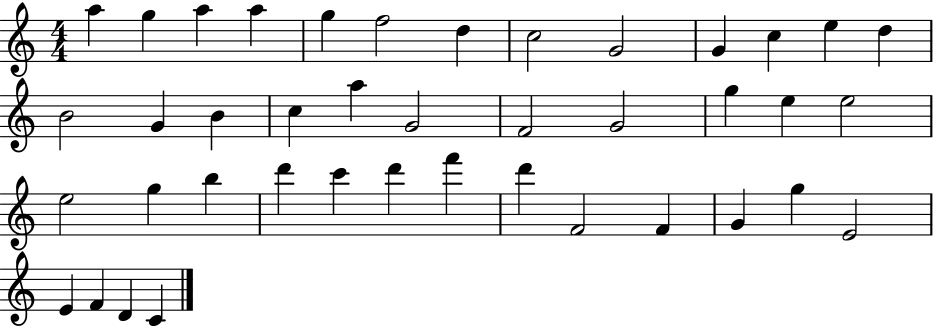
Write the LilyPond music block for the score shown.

{
  \clef treble
  \numericTimeSignature
  \time 4/4
  \key c \major
  a''4 g''4 a''4 a''4 | g''4 f''2 d''4 | c''2 g'2 | g'4 c''4 e''4 d''4 | \break b'2 g'4 b'4 | c''4 a''4 g'2 | f'2 g'2 | g''4 e''4 e''2 | \break e''2 g''4 b''4 | d'''4 c'''4 d'''4 f'''4 | d'''4 f'2 f'4 | g'4 g''4 e'2 | \break e'4 f'4 d'4 c'4 | \bar "|."
}